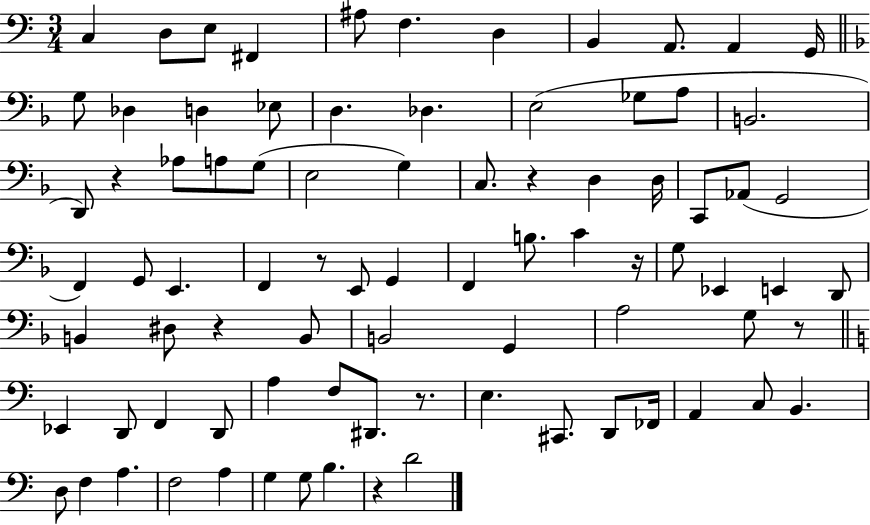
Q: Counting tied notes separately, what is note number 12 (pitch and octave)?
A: G3